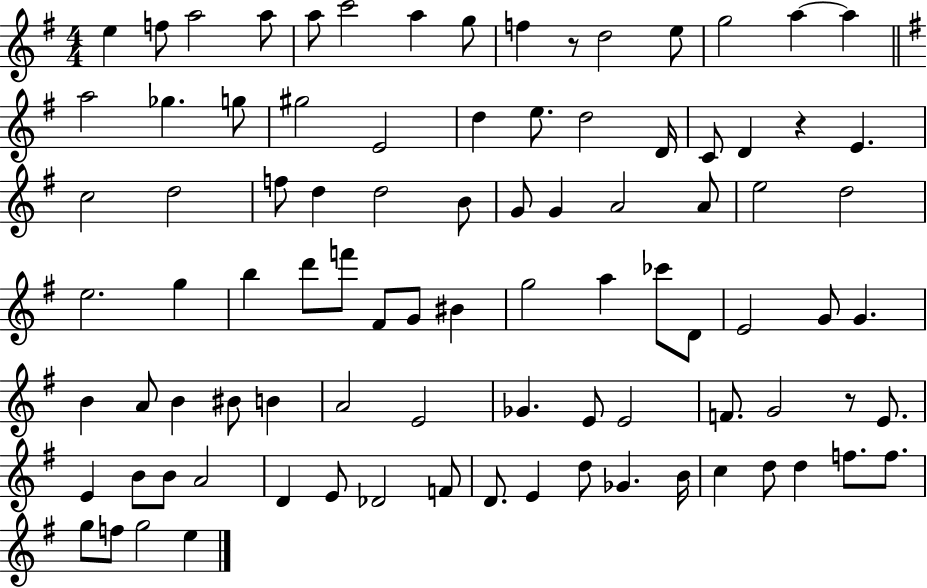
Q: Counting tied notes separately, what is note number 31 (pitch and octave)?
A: D5